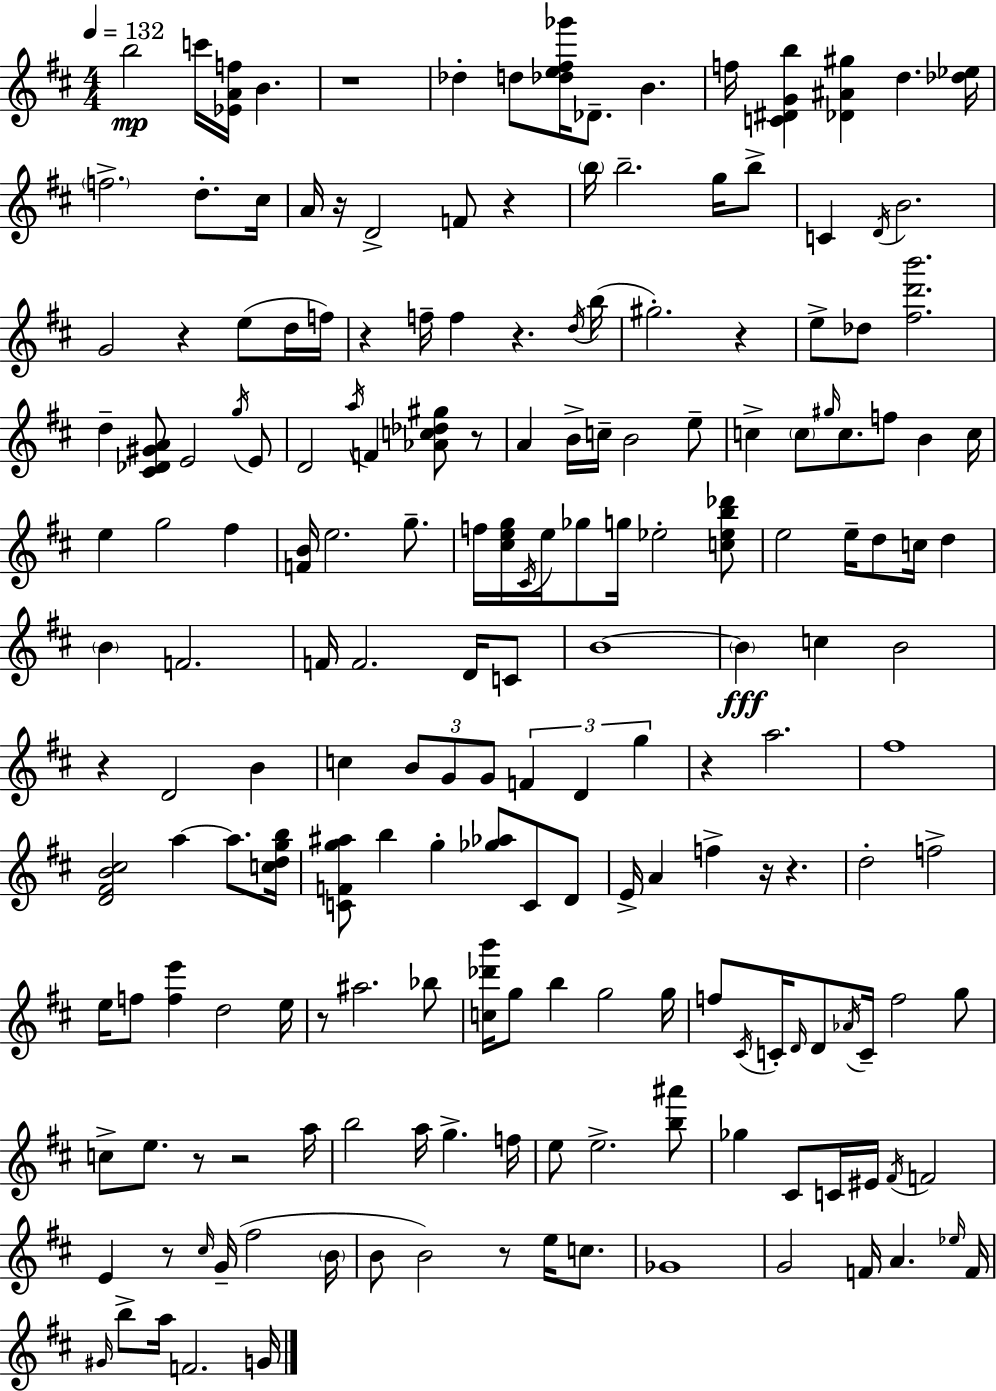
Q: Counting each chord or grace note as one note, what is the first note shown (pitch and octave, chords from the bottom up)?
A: B5